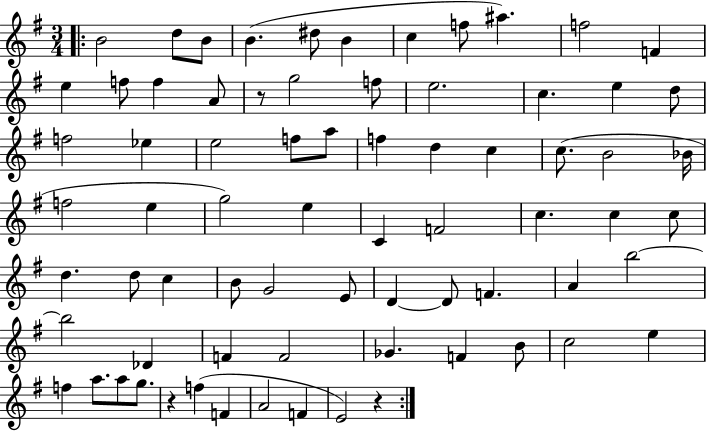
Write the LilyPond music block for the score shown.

{
  \clef treble
  \numericTimeSignature
  \time 3/4
  \key g \major
  \repeat volta 2 { \bar ".|:" b'2 d''8 b'8 | b'4.( dis''8 b'4 | c''4 f''8 ais''4.) | f''2 f'4 | \break e''4 f''8 f''4 a'8 | r8 g''2 f''8 | e''2. | c''4. e''4 d''8 | \break f''2 ees''4 | e''2 f''8 a''8 | f''4 d''4 c''4 | c''8.( b'2 bes'16 | \break f''2 e''4 | g''2) e''4 | c'4 f'2 | c''4. c''4 c''8 | \break d''4. d''8 c''4 | b'8 g'2 e'8 | d'4~ d'8 f'4. | a'4 b''2~ | \break b''2 des'4 | f'4 f'2 | ges'4. f'4 b'8 | c''2 e''4 | \break f''4 a''8. a''8 g''8. | r4 f''4( f'4 | a'2 f'4 | e'2) r4 | \break }
}